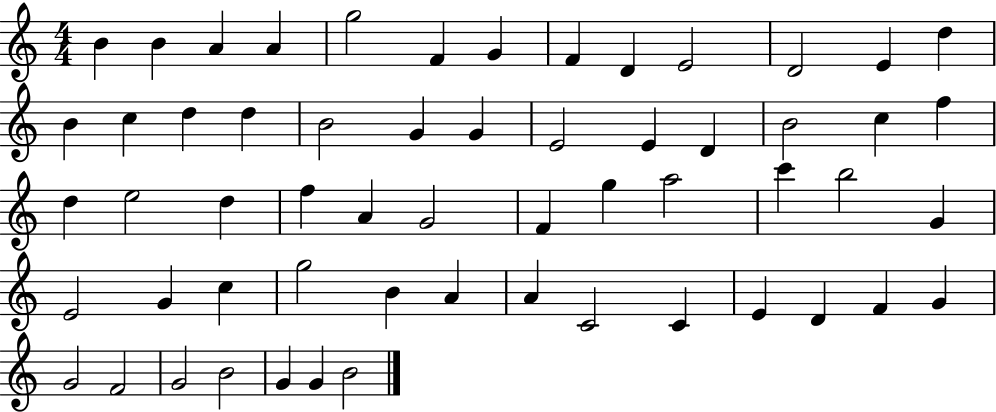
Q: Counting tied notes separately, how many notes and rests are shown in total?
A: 58